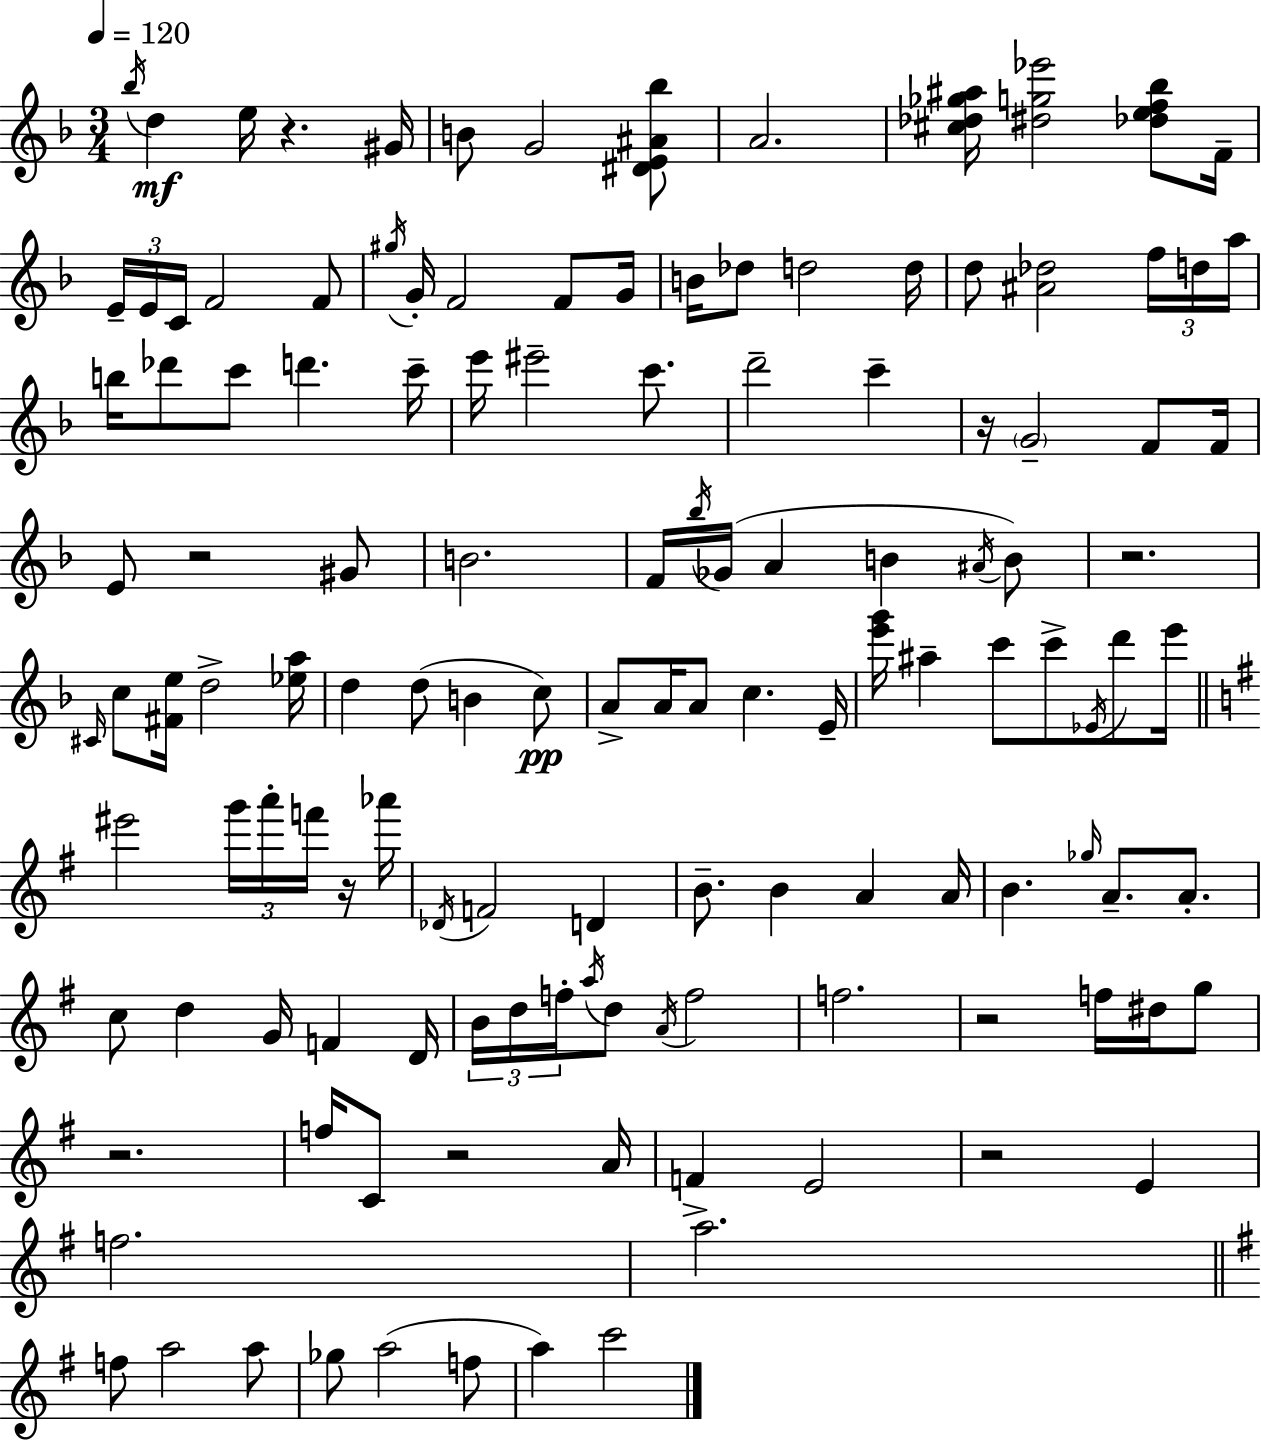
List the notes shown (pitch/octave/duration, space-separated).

{Bb5/s} D5/q E5/s R/q. G#4/s B4/e G4/h [D#4,E4,A#4,Bb5]/e A4/h. [C#5,Db5,Gb5,A#5]/s [D#5,G5,Eb6]/h [Db5,E5,F5,Bb5]/e F4/s 3(E4/s E4/s C4/s) F4/h F4/e {G#5/s} G4/s F4/h F4/e G4/s B4/s Db5/e D5/h D5/s D5/e [A#4,Db5]/h 3(F5/s D5/s A5/s) B5/s Db6/e C6/e D6/q. C6/s E6/s E#6/h C6/e. D6/h C6/q R/s G4/h F4/e F4/s E4/e R/h G#4/e B4/h. F4/s {Bb5/s} Gb4/s A4/q B4/q {A#4/s} B4/e R/h. {C#4/s} C5/e [F#4,E5]/s D5/h [Eb5,A5]/s D5/q D5/e B4/q C5/e A4/e A4/s A4/e C5/q. E4/s [E6,G6]/s A#5/q C6/e C6/e {Eb4/s} D6/e E6/s E#6/h 3(G6/s A6/s F6/s) R/s Ab6/s {Db4/s} F4/h D4/q B4/e. B4/q A4/q A4/s B4/q. {Gb5/s} A4/e. A4/e. C5/e D5/q G4/s F4/q D4/s 3(B4/s D5/s F5/s) {A5/s} D5/e {A4/s} F5/h F5/h. R/h F5/s D#5/s G5/e R/h. F5/s C4/e R/h A4/s F4/q E4/h R/h E4/q F5/h. A5/h. F5/e A5/h A5/e Gb5/e A5/h F5/e A5/q C6/h